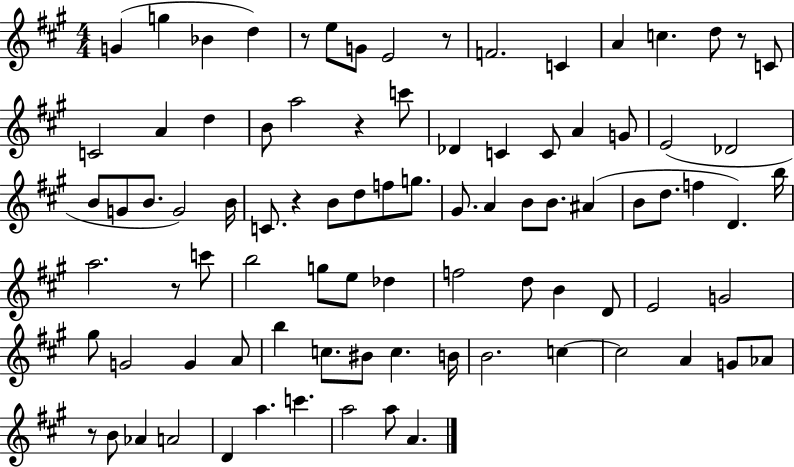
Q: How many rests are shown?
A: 7